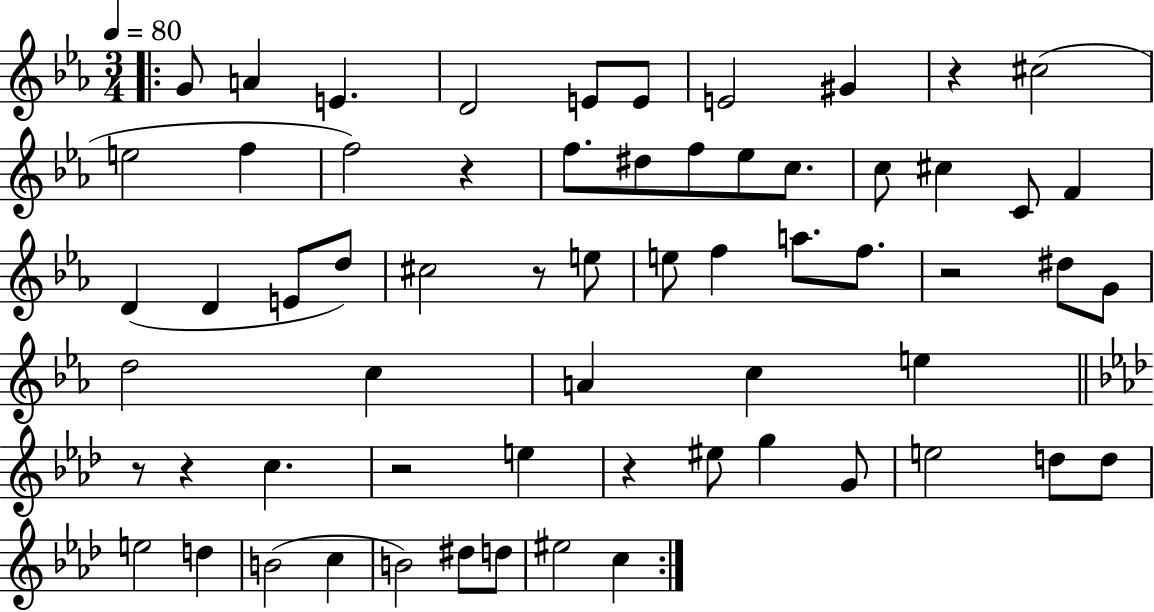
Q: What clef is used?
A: treble